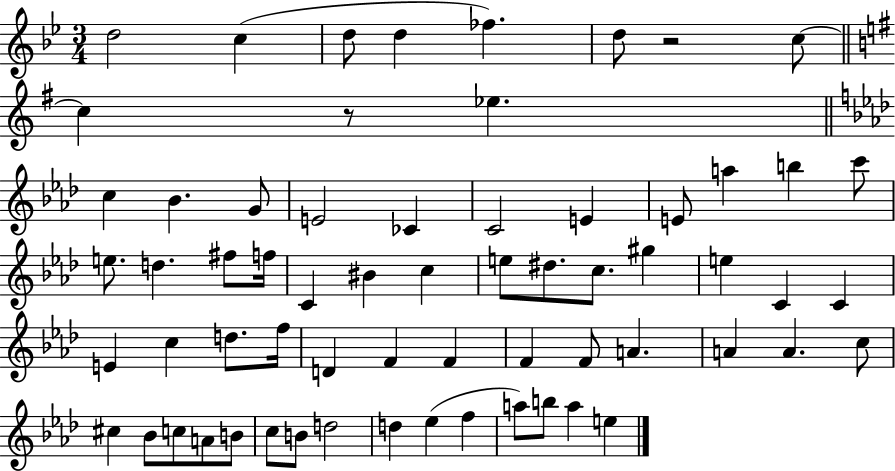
{
  \clef treble
  \numericTimeSignature
  \time 3/4
  \key bes \major
  d''2 c''4( | d''8 d''4 fes''4.) | d''8 r2 c''8~ | \bar "||" \break \key e \minor c''4 r8 ees''4. | \bar "||" \break \key aes \major c''4 bes'4. g'8 | e'2 ces'4 | c'2 e'4 | e'8 a''4 b''4 c'''8 | \break e''8. d''4. fis''8 f''16 | c'4 bis'4 c''4 | e''8 dis''8. c''8. gis''4 | e''4 c'4 c'4 | \break e'4 c''4 d''8. f''16 | d'4 f'4 f'4 | f'4 f'8 a'4. | a'4 a'4. c''8 | \break cis''4 bes'8 c''8 a'8 b'8 | c''8 b'8 d''2 | d''4 ees''4( f''4 | a''8) b''8 a''4 e''4 | \break \bar "|."
}